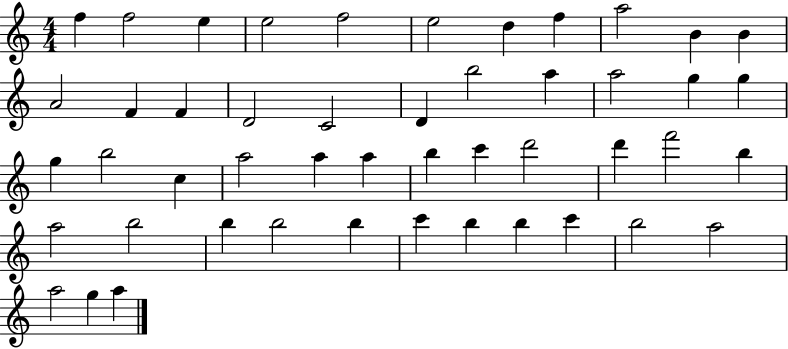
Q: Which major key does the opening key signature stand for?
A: C major